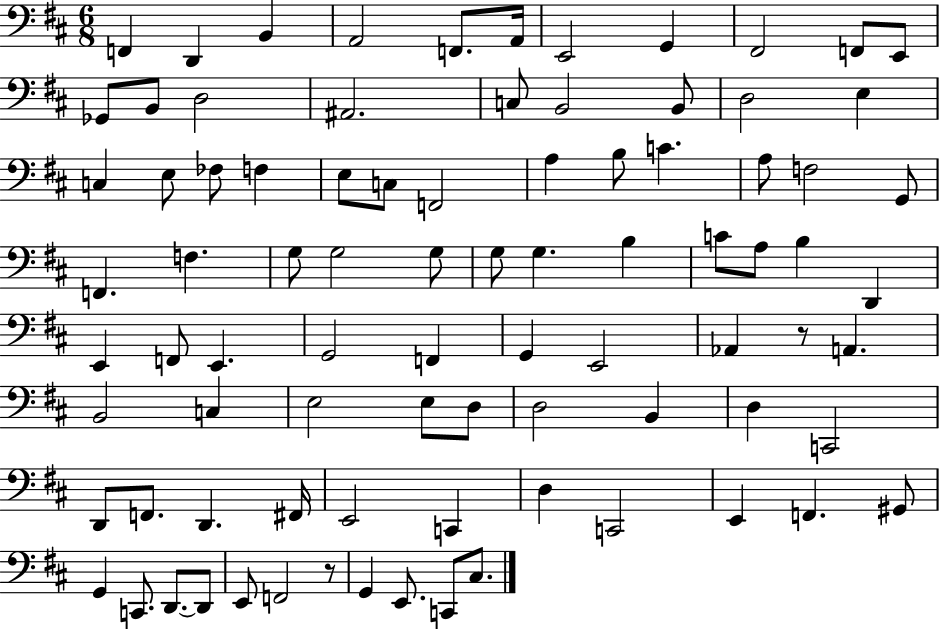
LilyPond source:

{
  \clef bass
  \numericTimeSignature
  \time 6/8
  \key d \major
  f,4 d,4 b,4 | a,2 f,8. a,16 | e,2 g,4 | fis,2 f,8 e,8 | \break ges,8 b,8 d2 | ais,2. | c8 b,2 b,8 | d2 e4 | \break c4 e8 fes8 f4 | e8 c8 f,2 | a4 b8 c'4. | a8 f2 g,8 | \break f,4. f4. | g8 g2 g8 | g8 g4. b4 | c'8 a8 b4 d,4 | \break e,4 f,8 e,4. | g,2 f,4 | g,4 e,2 | aes,4 r8 a,4. | \break b,2 c4 | e2 e8 d8 | d2 b,4 | d4 c,2 | \break d,8 f,8. d,4. fis,16 | e,2 c,4 | d4 c,2 | e,4 f,4. gis,8 | \break g,4 c,8. d,8.~ d,8 | e,8 f,2 r8 | g,4 e,8. c,8 cis8. | \bar "|."
}